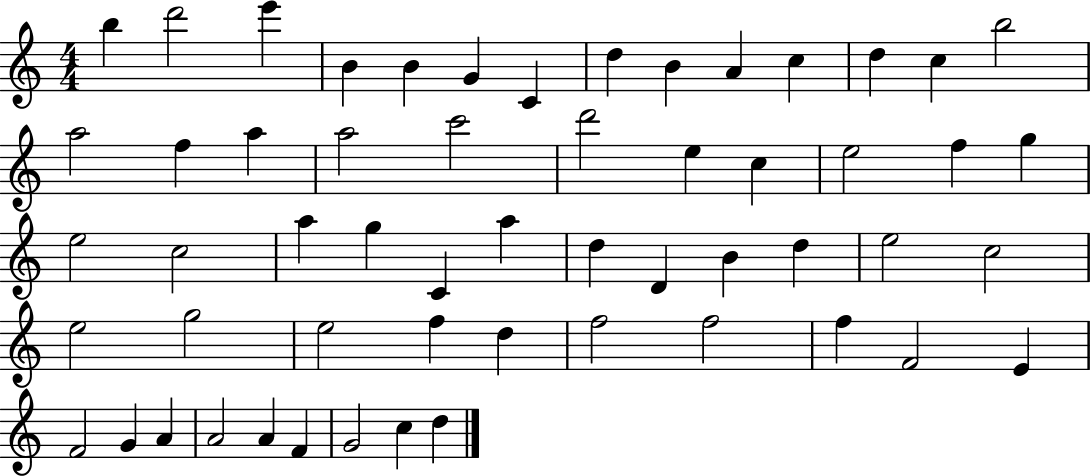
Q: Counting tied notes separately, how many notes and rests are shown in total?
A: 56